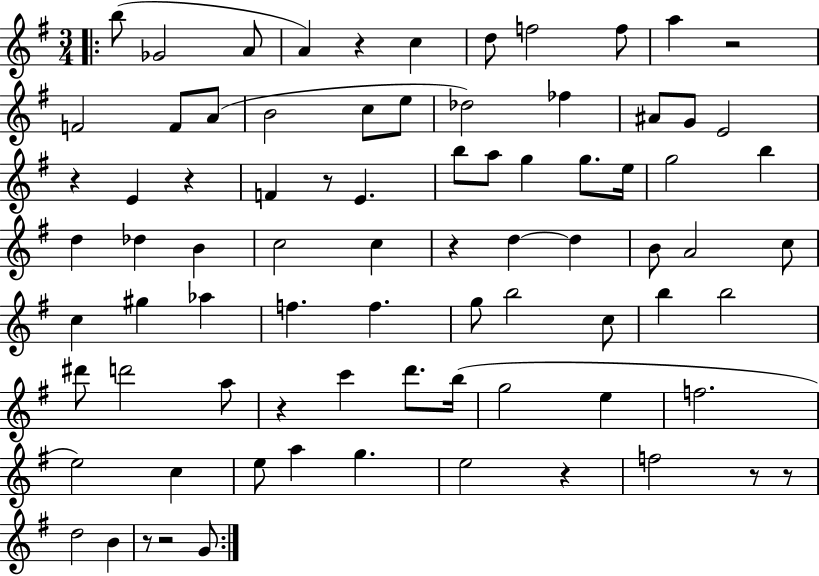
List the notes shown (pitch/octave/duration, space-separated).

B5/e Gb4/h A4/e A4/q R/q C5/q D5/e F5/h F5/e A5/q R/h F4/h F4/e A4/e B4/h C5/e E5/e Db5/h Fb5/q A#4/e G4/e E4/h R/q E4/q R/q F4/q R/e E4/q. B5/e A5/e G5/q G5/e. E5/s G5/h B5/q D5/q Db5/q B4/q C5/h C5/q R/q D5/q D5/q B4/e A4/h C5/e C5/q G#5/q Ab5/q F5/q. F5/q. G5/e B5/h C5/e B5/q B5/h D#6/e D6/h A5/e R/q C6/q D6/e. B5/s G5/h E5/q F5/h. E5/h C5/q E5/e A5/q G5/q. E5/h R/q F5/h R/e R/e D5/h B4/q R/e R/h G4/e